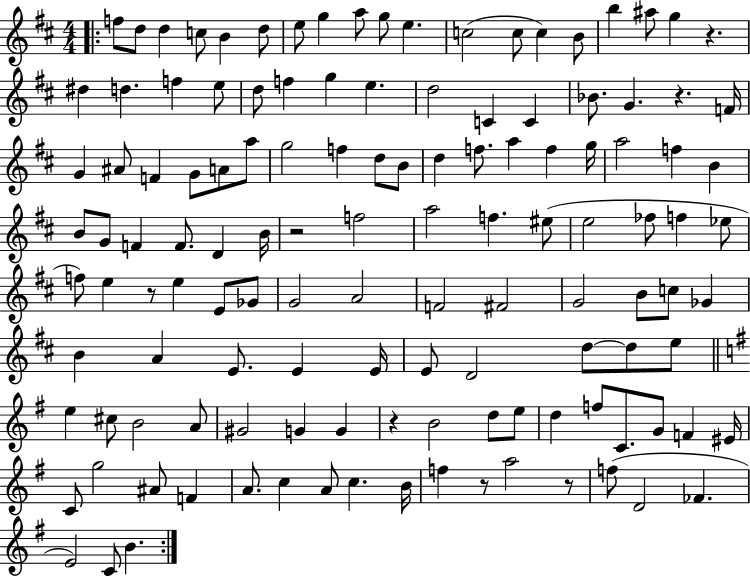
{
  \clef treble
  \numericTimeSignature
  \time 4/4
  \key d \major
  \repeat volta 2 { \bar ".|:" f''8 d''8 d''4 c''8 b'4 d''8 | e''8 g''4 a''8 g''8 e''4. | c''2( c''8 c''4) b'8 | b''4 ais''8 g''4 r4. | \break dis''4 d''4. f''4 e''8 | d''8 f''4 g''4 e''4. | d''2 c'4 c'4 | bes'8. g'4. r4. f'16 | \break g'4 ais'8 f'4 g'8 a'8 a''8 | g''2 f''4 d''8 b'8 | d''4 f''8. a''4 f''4 g''16 | a''2 f''4 b'4 | \break b'8 g'8 f'4 f'8. d'4 b'16 | r2 f''2 | a''2 f''4. eis''8( | e''2 fes''8 f''4 ees''8 | \break f''8) e''4 r8 e''4 e'8 ges'8 | g'2 a'2 | f'2 fis'2 | g'2 b'8 c''8 ges'4 | \break b'4 a'4 e'8. e'4 e'16 | e'8 d'2 d''8~ d''8 e''8 | \bar "||" \break \key g \major e''4 cis''8 b'2 a'8 | gis'2 g'4 g'4 | r4 b'2 d''8 e''8 | d''4 f''8 c'8. g'8 f'4 eis'16 | \break c'8 g''2 ais'8 f'4 | a'8. c''4 a'8 c''4. b'16 | f''4 r8 a''2 r8 | f''8( d'2 fes'4. | \break e'2) c'8 b'4. | }
}